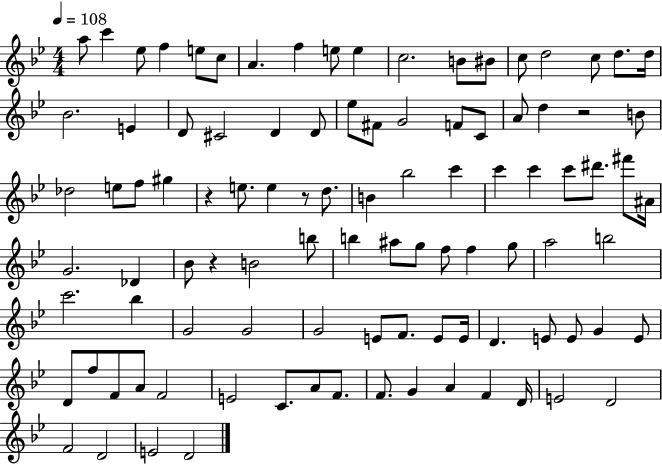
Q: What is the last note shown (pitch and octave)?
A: D4